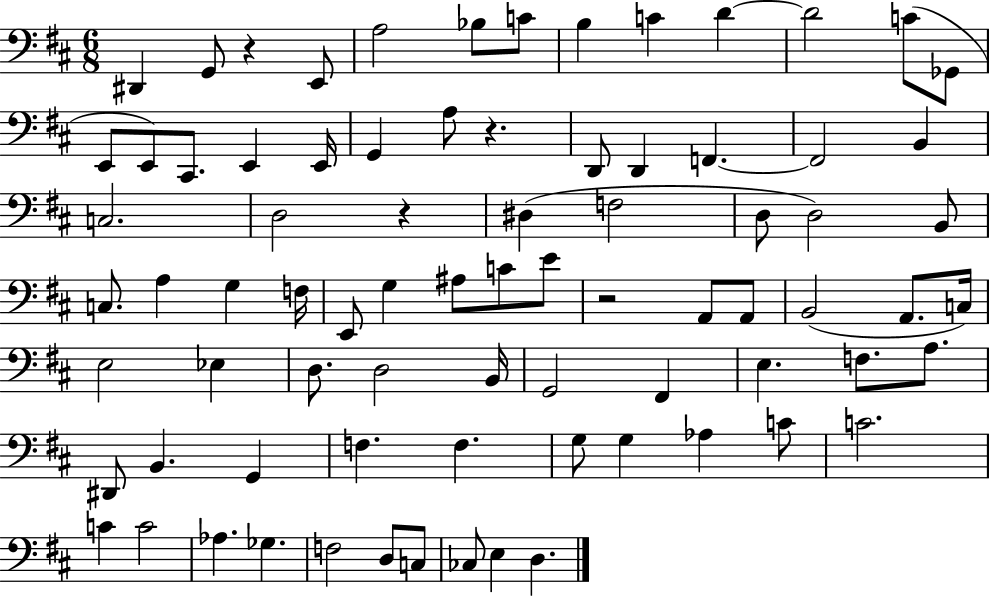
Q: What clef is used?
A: bass